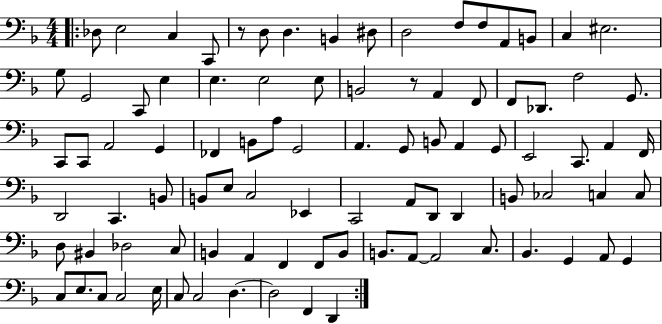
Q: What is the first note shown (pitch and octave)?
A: Db3